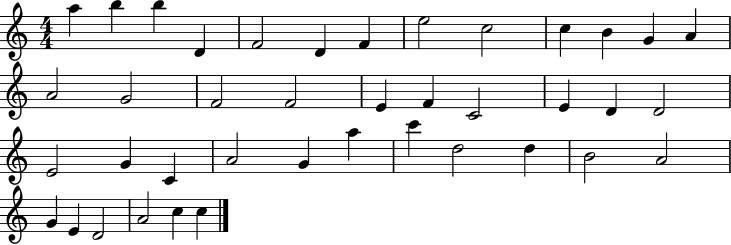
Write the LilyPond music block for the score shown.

{
  \clef treble
  \numericTimeSignature
  \time 4/4
  \key c \major
  a''4 b''4 b''4 d'4 | f'2 d'4 f'4 | e''2 c''2 | c''4 b'4 g'4 a'4 | \break a'2 g'2 | f'2 f'2 | e'4 f'4 c'2 | e'4 d'4 d'2 | \break e'2 g'4 c'4 | a'2 g'4 a''4 | c'''4 d''2 d''4 | b'2 a'2 | \break g'4 e'4 d'2 | a'2 c''4 c''4 | \bar "|."
}